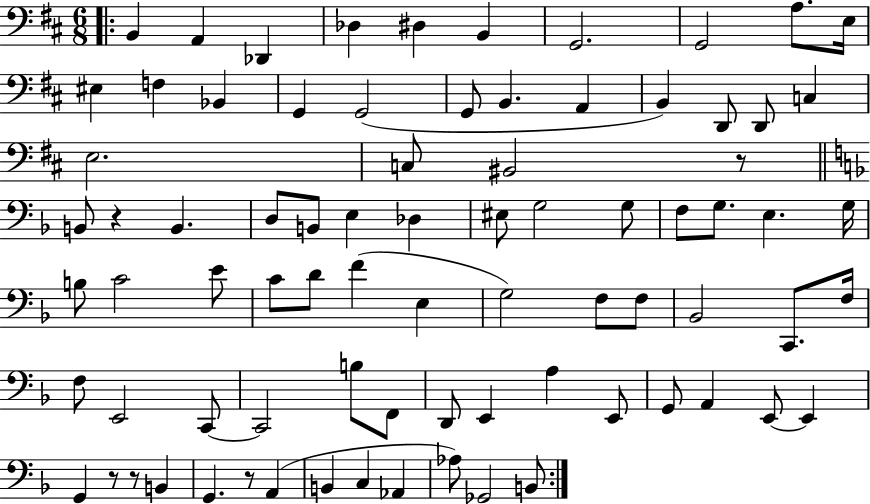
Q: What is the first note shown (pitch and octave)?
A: B2